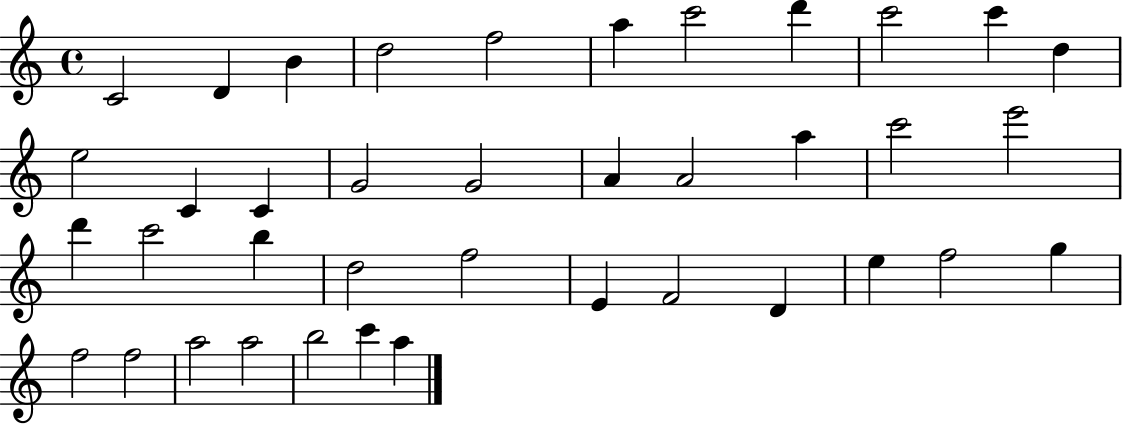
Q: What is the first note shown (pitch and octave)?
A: C4